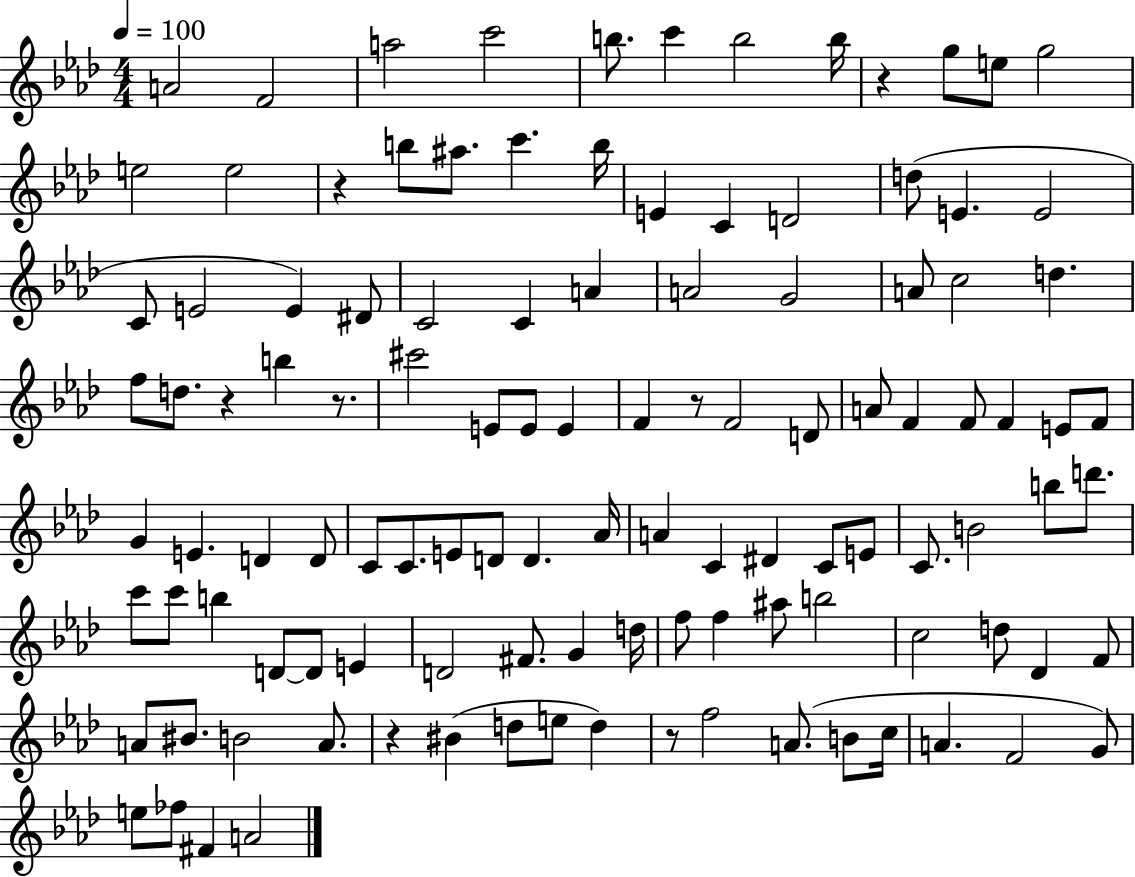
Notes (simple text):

A4/h F4/h A5/h C6/h B5/e. C6/q B5/h B5/s R/q G5/e E5/e G5/h E5/h E5/h R/q B5/e A#5/e. C6/q. B5/s E4/q C4/q D4/h D5/e E4/q. E4/h C4/e E4/h E4/q D#4/e C4/h C4/q A4/q A4/h G4/h A4/e C5/h D5/q. F5/e D5/e. R/q B5/q R/e. C#6/h E4/e E4/e E4/q F4/q R/e F4/h D4/e A4/e F4/q F4/e F4/q E4/e F4/e G4/q E4/q. D4/q D4/e C4/e C4/e. E4/e D4/e D4/q. Ab4/s A4/q C4/q D#4/q C4/e E4/e C4/e. B4/h B5/e D6/e. C6/e C6/e B5/q D4/e D4/e E4/q D4/h F#4/e. G4/q D5/s F5/e F5/q A#5/e B5/h C5/h D5/e Db4/q F4/e A4/e B#4/e. B4/h A4/e. R/q B#4/q D5/e E5/e D5/q R/e F5/h A4/e. B4/e C5/s A4/q. F4/h G4/e E5/e Fb5/e F#4/q A4/h